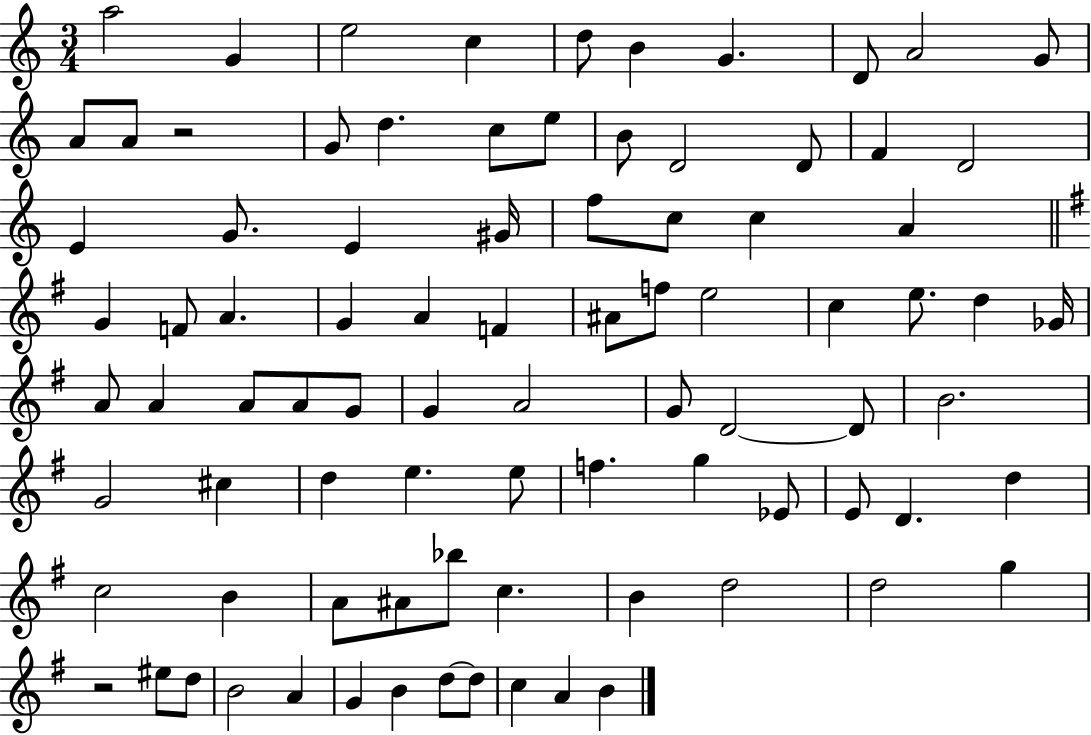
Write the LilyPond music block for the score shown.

{
  \clef treble
  \numericTimeSignature
  \time 3/4
  \key c \major
  a''2 g'4 | e''2 c''4 | d''8 b'4 g'4. | d'8 a'2 g'8 | \break a'8 a'8 r2 | g'8 d''4. c''8 e''8 | b'8 d'2 d'8 | f'4 d'2 | \break e'4 g'8. e'4 gis'16 | f''8 c''8 c''4 a'4 | \bar "||" \break \key g \major g'4 f'8 a'4. | g'4 a'4 f'4 | ais'8 f''8 e''2 | c''4 e''8. d''4 ges'16 | \break a'8 a'4 a'8 a'8 g'8 | g'4 a'2 | g'8 d'2~ d'8 | b'2. | \break g'2 cis''4 | d''4 e''4. e''8 | f''4. g''4 ees'8 | e'8 d'4. d''4 | \break c''2 b'4 | a'8 ais'8 bes''8 c''4. | b'4 d''2 | d''2 g''4 | \break r2 eis''8 d''8 | b'2 a'4 | g'4 b'4 d''8~ d''8 | c''4 a'4 b'4 | \break \bar "|."
}